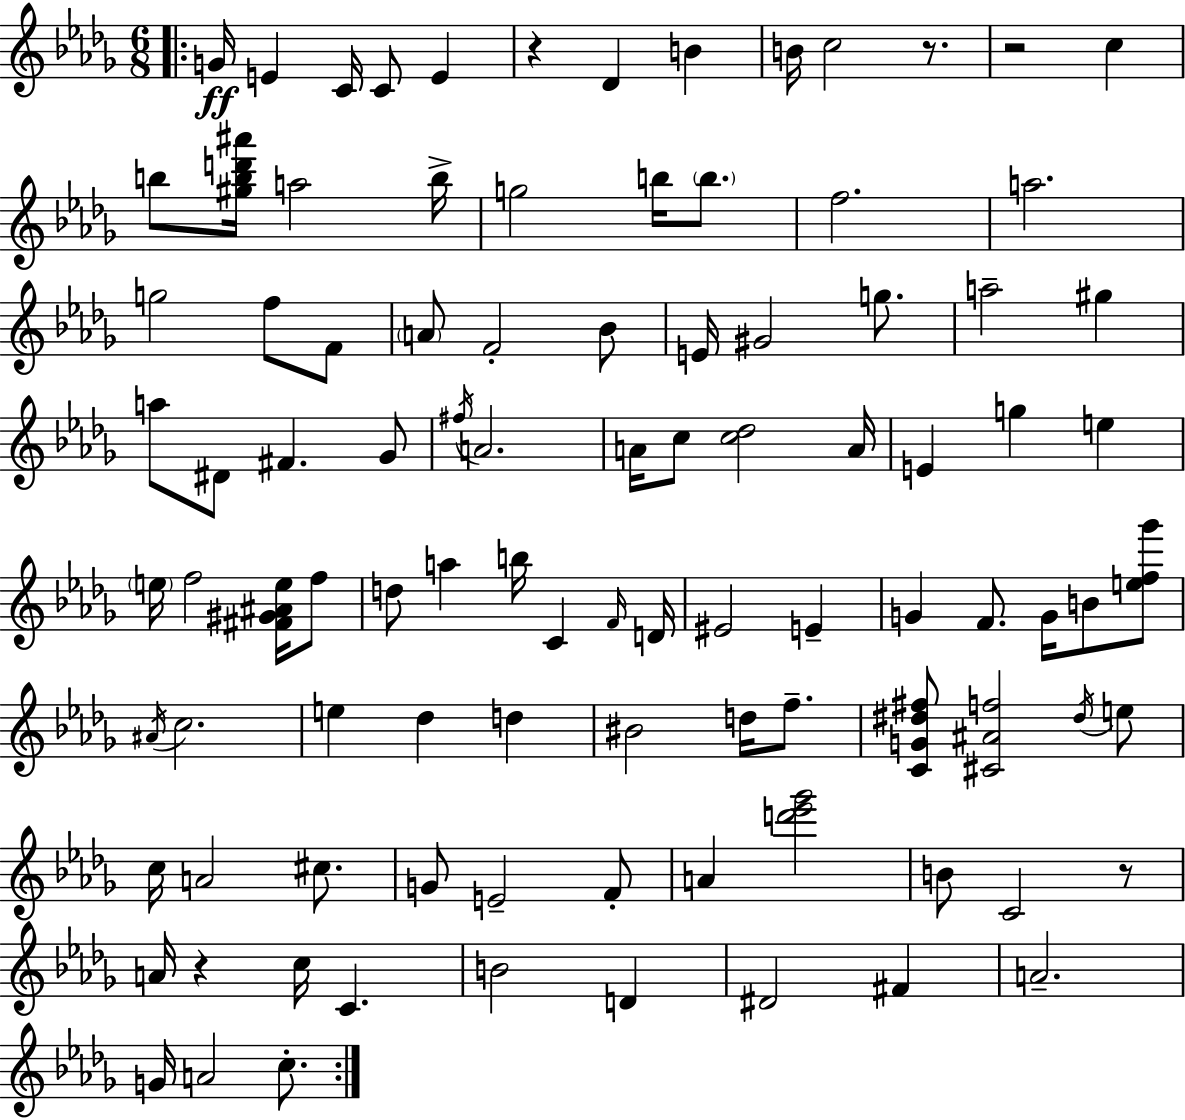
G4/s E4/q C4/s C4/e E4/q R/q Db4/q B4/q B4/s C5/h R/e. R/h C5/q B5/e [G#5,B5,D6,A#6]/s A5/h B5/s G5/h B5/s B5/e. F5/h. A5/h. G5/h F5/e F4/e A4/e F4/h Bb4/e E4/s G#4/h G5/e. A5/h G#5/q A5/e D#4/e F#4/q. Gb4/e {F#5/s} A4/h. A4/s C5/e [C5,Db5]/h A4/s E4/q G5/q E5/q E5/s F5/h [F#4,G#4,A#4,E5]/s F5/e D5/e A5/q B5/s C4/q {F4/s} D4/s E#4/h E4/q G4/q F4/e. G4/s B4/e [E5,F5,Gb6]/e {A#4/s} C5/h. E5/q Db5/q D5/q B#4/h D5/s F5/e. [C4,G4,D#5,F#5]/e [C#4,A#4,F5]/h {D#5/s} E5/e C5/s A4/h C#5/e. G4/e E4/h F4/e A4/q [D6,Eb6,Gb6]/h B4/e C4/h R/e A4/s R/q C5/s C4/q. B4/h D4/q D#4/h F#4/q A4/h. G4/s A4/h C5/e.